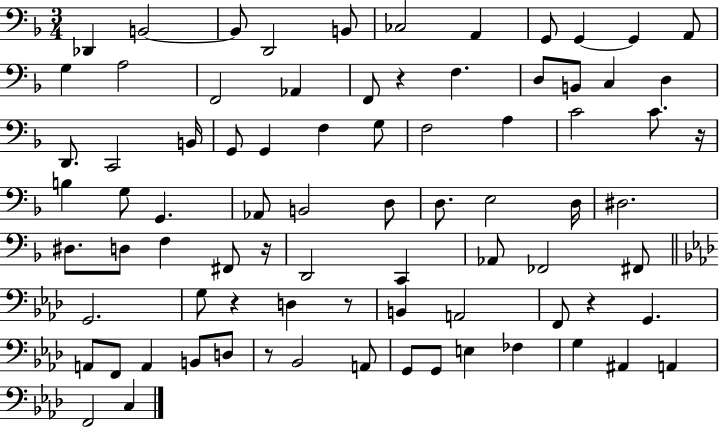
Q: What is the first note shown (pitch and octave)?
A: Db2